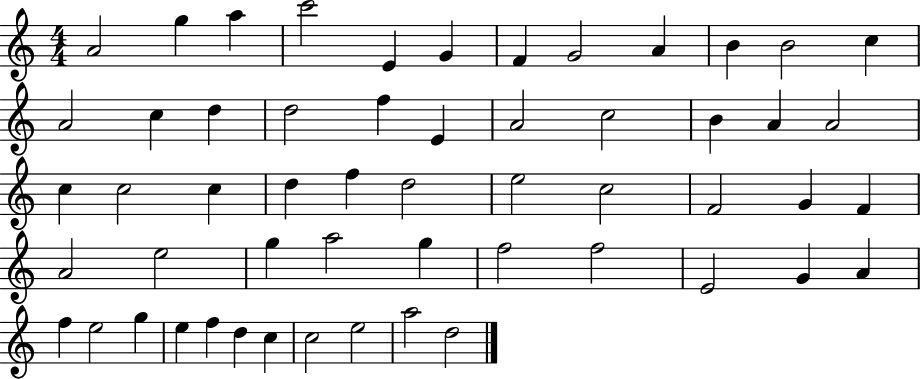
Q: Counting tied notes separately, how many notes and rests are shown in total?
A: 55